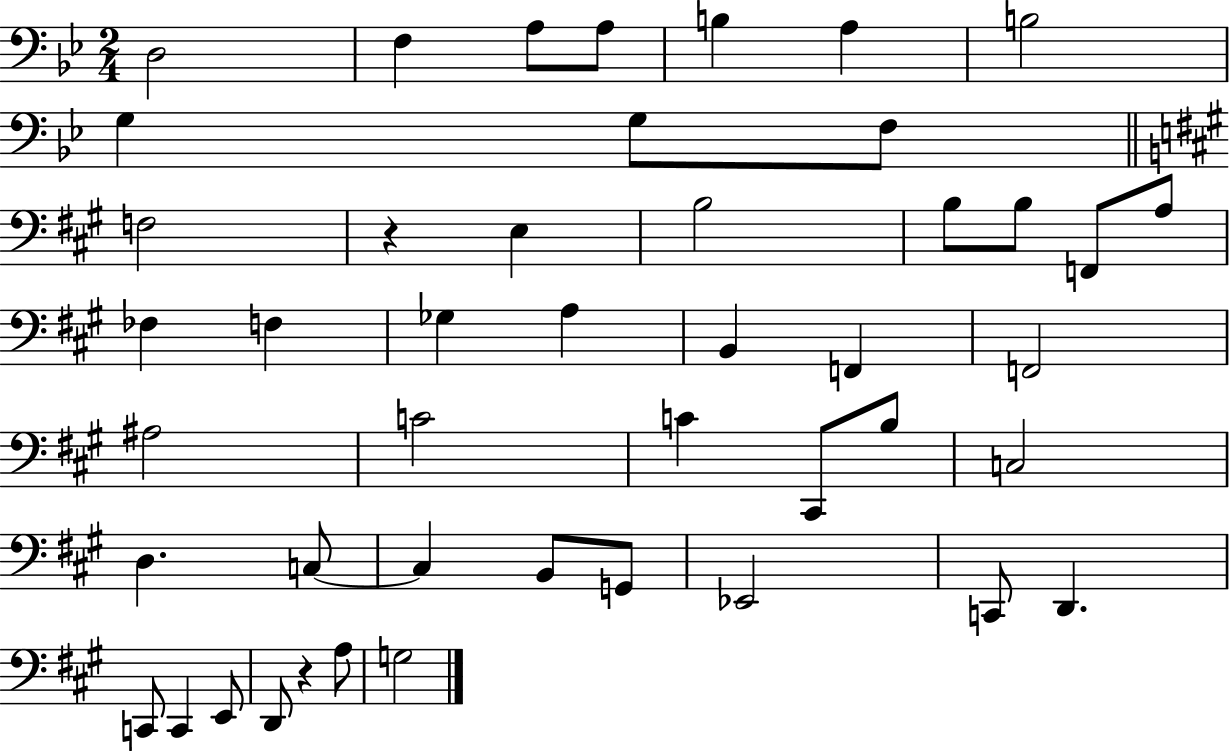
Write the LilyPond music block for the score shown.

{
  \clef bass
  \numericTimeSignature
  \time 2/4
  \key bes \major
  d2 | f4 a8 a8 | b4 a4 | b2 | \break g4 g8 f8 | \bar "||" \break \key a \major f2 | r4 e4 | b2 | b8 b8 f,8 a8 | \break fes4 f4 | ges4 a4 | b,4 f,4 | f,2 | \break ais2 | c'2 | c'4 cis,8 b8 | c2 | \break d4. c8~ | c4 b,8 g,8 | ees,2 | c,8 d,4. | \break c,8 c,4 e,8 | d,8 r4 a8 | g2 | \bar "|."
}